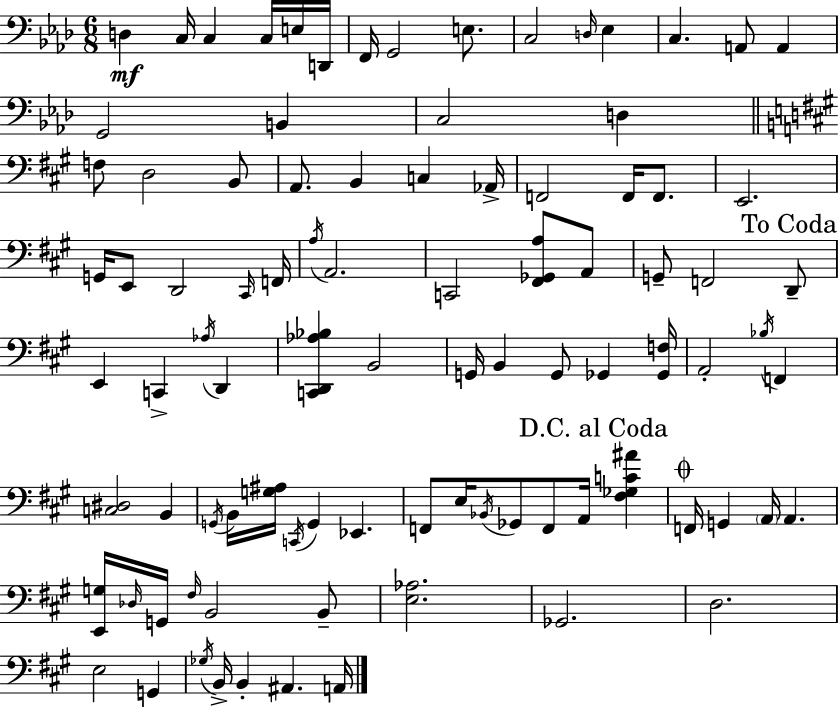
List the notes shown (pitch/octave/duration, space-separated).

D3/q C3/s C3/q C3/s E3/s D2/s F2/s G2/h E3/e. C3/h {D3/s} Eb3/q C3/q. A2/e A2/q G2/h B2/q C3/h D3/q F3/e D3/h B2/e A2/e. B2/q C3/q Ab2/s F2/h F2/s F2/e. E2/h. G2/s E2/e D2/h {C#2/s} F2/s {A3/s} A2/h. C2/h [F#2,Gb2,A3]/e A2/e G2/e F2/h D2/e E2/q C2/q {Ab3/s} D2/q [C2,D2,Ab3,Bb3]/q B2/h G2/s B2/q G2/e Gb2/q [Gb2,F3]/s A2/h {Bb3/s} F2/q [C3,D#3]/h B2/q {G2/s} B2/s [G3,A#3]/s {C2/s} G2/q Eb2/q. F2/e E3/s {Bb2/s} Gb2/e F2/e A2/s [F#3,Gb3,C4,A#4]/q F2/s G2/q A2/s A2/q. [E2,G3]/s {Db3/s} G2/s {F#3/s} B2/h B2/e [E3,Ab3]/h. Gb2/h. D3/h. E3/h G2/q {Gb3/s} B2/s B2/q A#2/q. A2/s